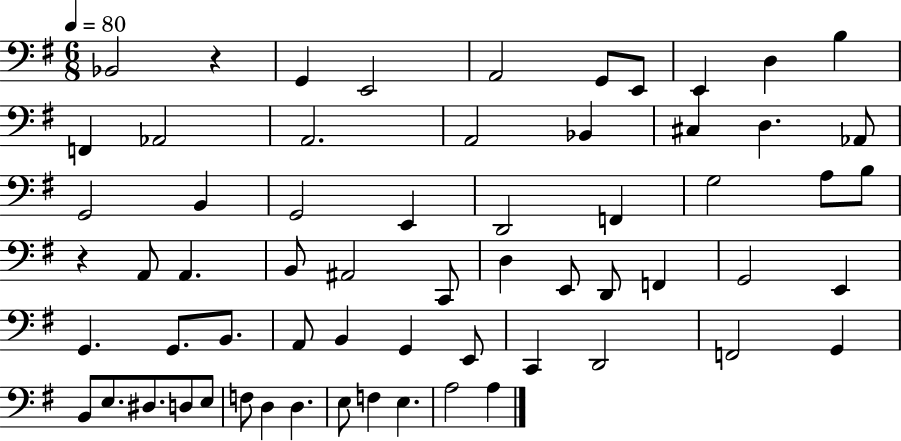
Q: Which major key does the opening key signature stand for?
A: G major